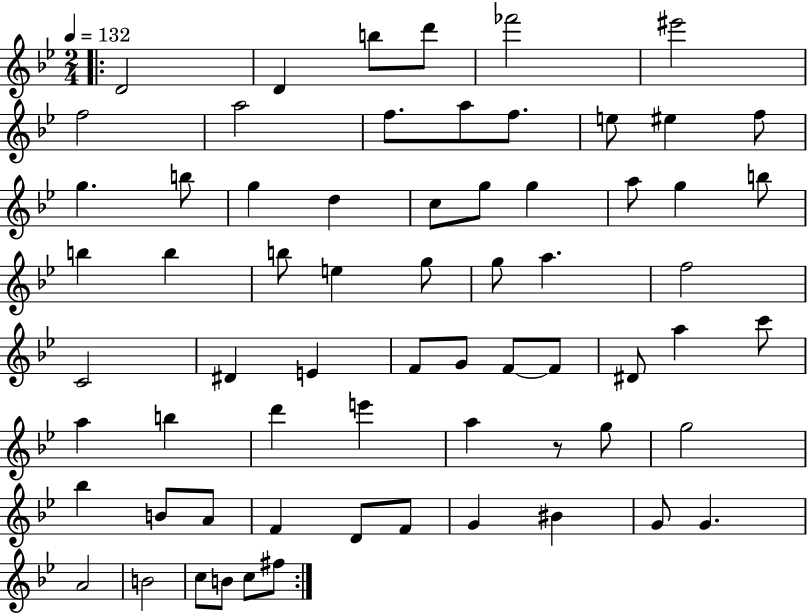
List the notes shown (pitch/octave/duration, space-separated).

D4/h D4/q B5/e D6/e Fb6/h E#6/h F5/h A5/h F5/e. A5/e F5/e. E5/e E#5/q F5/e G5/q. B5/e G5/q D5/q C5/e G5/e G5/q A5/e G5/q B5/e B5/q B5/q B5/e E5/q G5/e G5/e A5/q. F5/h C4/h D#4/q E4/q F4/e G4/e F4/e F4/e D#4/e A5/q C6/e A5/q B5/q D6/q E6/q A5/q R/e G5/e G5/h Bb5/q B4/e A4/e F4/q D4/e F4/e G4/q B#4/q G4/e G4/q. A4/h B4/h C5/e B4/e C5/e F#5/e